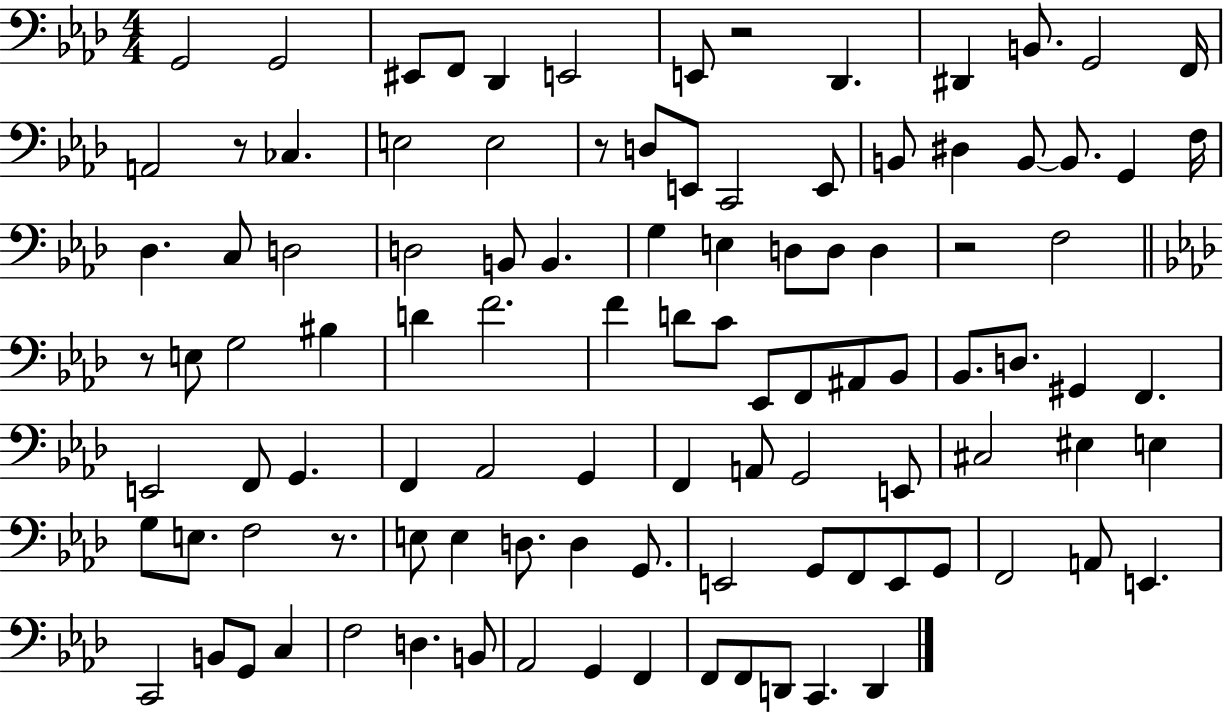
{
  \clef bass
  \numericTimeSignature
  \time 4/4
  \key aes \major
  g,2 g,2 | eis,8 f,8 des,4 e,2 | e,8 r2 des,4. | dis,4 b,8. g,2 f,16 | \break a,2 r8 ces4. | e2 e2 | r8 d8 e,8 c,2 e,8 | b,8 dis4 b,8~ b,8. g,4 f16 | \break des4. c8 d2 | d2 b,8 b,4. | g4 e4 d8 d8 d4 | r2 f2 | \break \bar "||" \break \key f \minor r8 e8 g2 bis4 | d'4 f'2. | f'4 d'8 c'8 ees,8 f,8 ais,8 bes,8 | bes,8. d8. gis,4 f,4. | \break e,2 f,8 g,4. | f,4 aes,2 g,4 | f,4 a,8 g,2 e,8 | cis2 eis4 e4 | \break g8 e8. f2 r8. | e8 e4 d8. d4 g,8. | e,2 g,8 f,8 e,8 g,8 | f,2 a,8 e,4. | \break c,2 b,8 g,8 c4 | f2 d4. b,8 | aes,2 g,4 f,4 | f,8 f,8 d,8 c,4. d,4 | \break \bar "|."
}